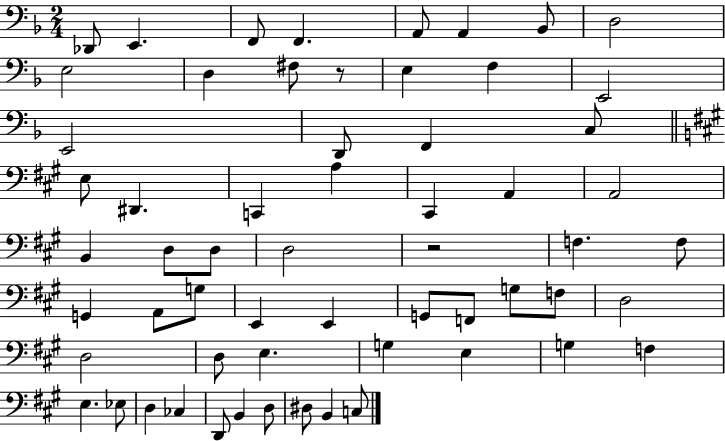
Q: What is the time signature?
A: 2/4